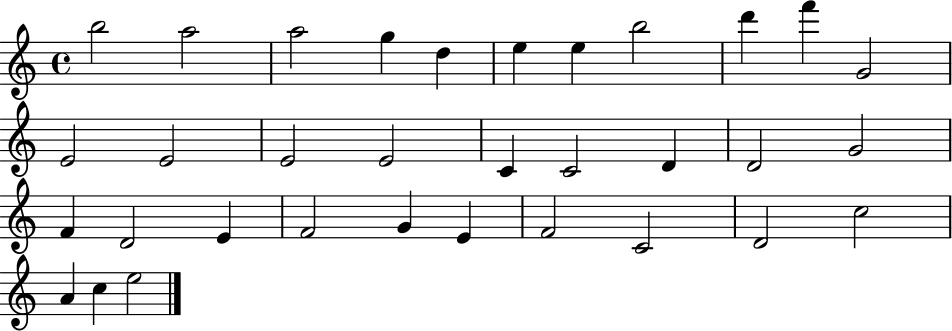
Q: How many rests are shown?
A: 0